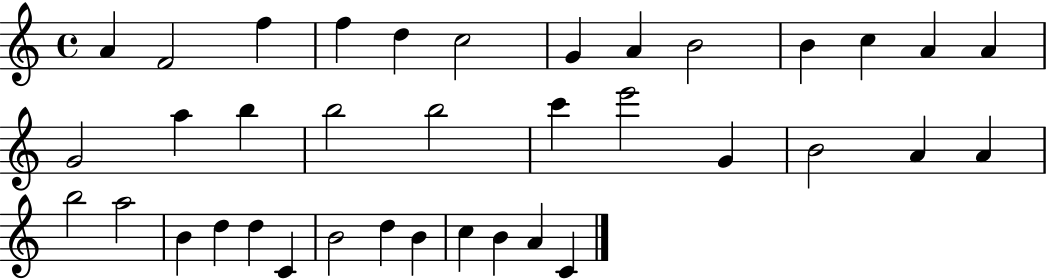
{
  \clef treble
  \time 4/4
  \defaultTimeSignature
  \key c \major
  a'4 f'2 f''4 | f''4 d''4 c''2 | g'4 a'4 b'2 | b'4 c''4 a'4 a'4 | \break g'2 a''4 b''4 | b''2 b''2 | c'''4 e'''2 g'4 | b'2 a'4 a'4 | \break b''2 a''2 | b'4 d''4 d''4 c'4 | b'2 d''4 b'4 | c''4 b'4 a'4 c'4 | \break \bar "|."
}